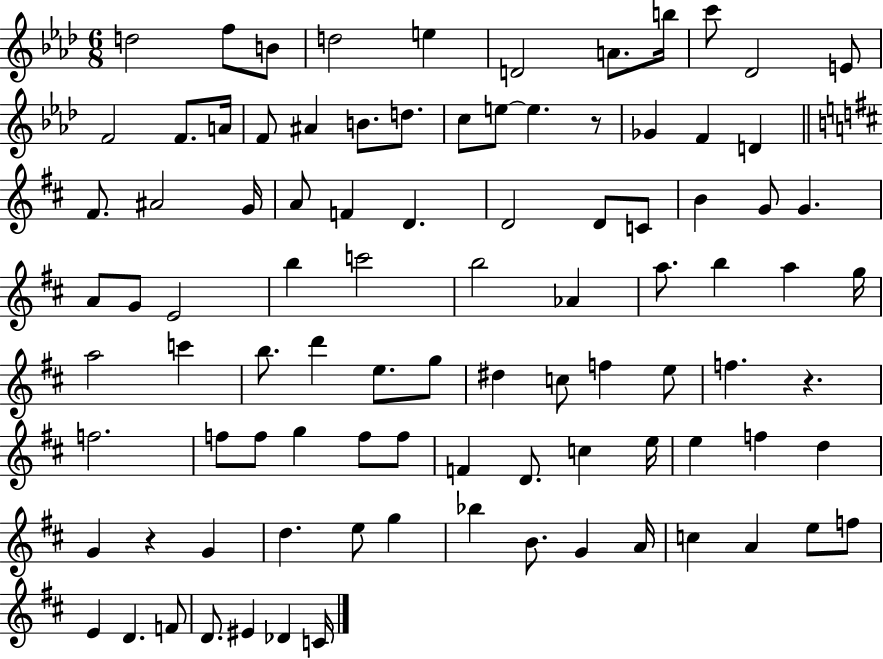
{
  \clef treble
  \numericTimeSignature
  \time 6/8
  \key aes \major
  d''2 f''8 b'8 | d''2 e''4 | d'2 a'8. b''16 | c'''8 des'2 e'8 | \break f'2 f'8. a'16 | f'8 ais'4 b'8. d''8. | c''8 e''8~ e''4. r8 | ges'4 f'4 d'4 | \break \bar "||" \break \key d \major fis'8. ais'2 g'16 | a'8 f'4 d'4. | d'2 d'8 c'8 | b'4 g'8 g'4. | \break a'8 g'8 e'2 | b''4 c'''2 | b''2 aes'4 | a''8. b''4 a''4 g''16 | \break a''2 c'''4 | b''8. d'''4 e''8. g''8 | dis''4 c''8 f''4 e''8 | f''4. r4. | \break f''2. | f''8 f''8 g''4 f''8 f''8 | f'4 d'8. c''4 e''16 | e''4 f''4 d''4 | \break g'4 r4 g'4 | d''4. e''8 g''4 | bes''4 b'8. g'4 a'16 | c''4 a'4 e''8 f''8 | \break e'4 d'4. f'8 | d'8. eis'4 des'4 c'16 | \bar "|."
}